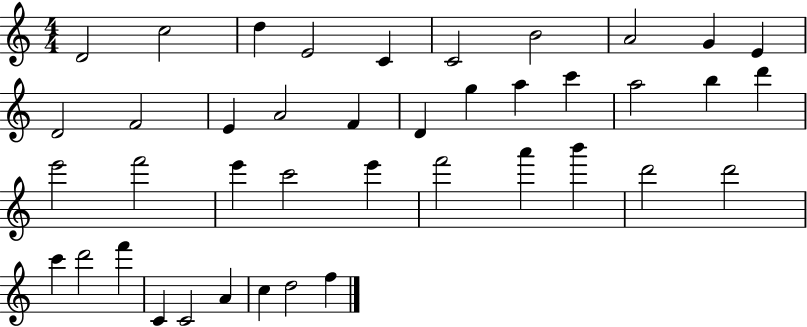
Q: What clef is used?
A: treble